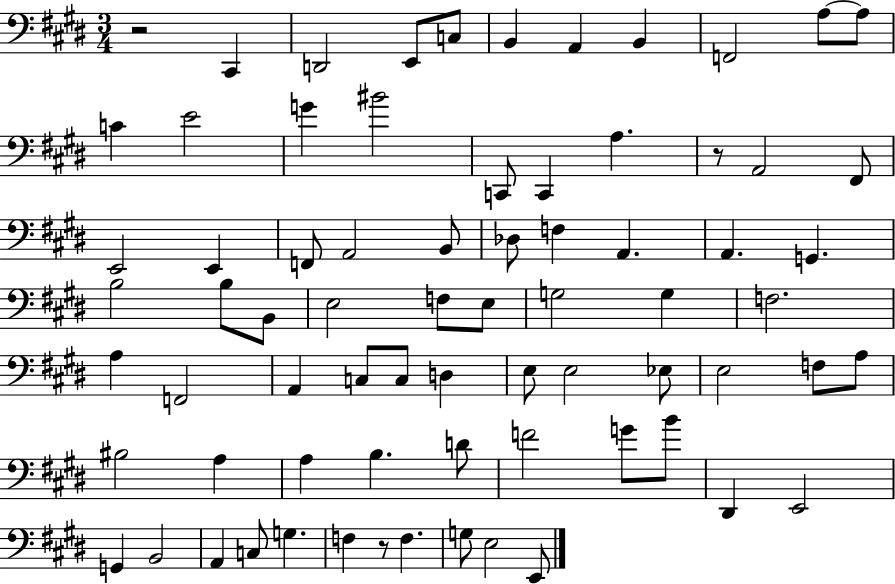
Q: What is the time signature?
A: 3/4